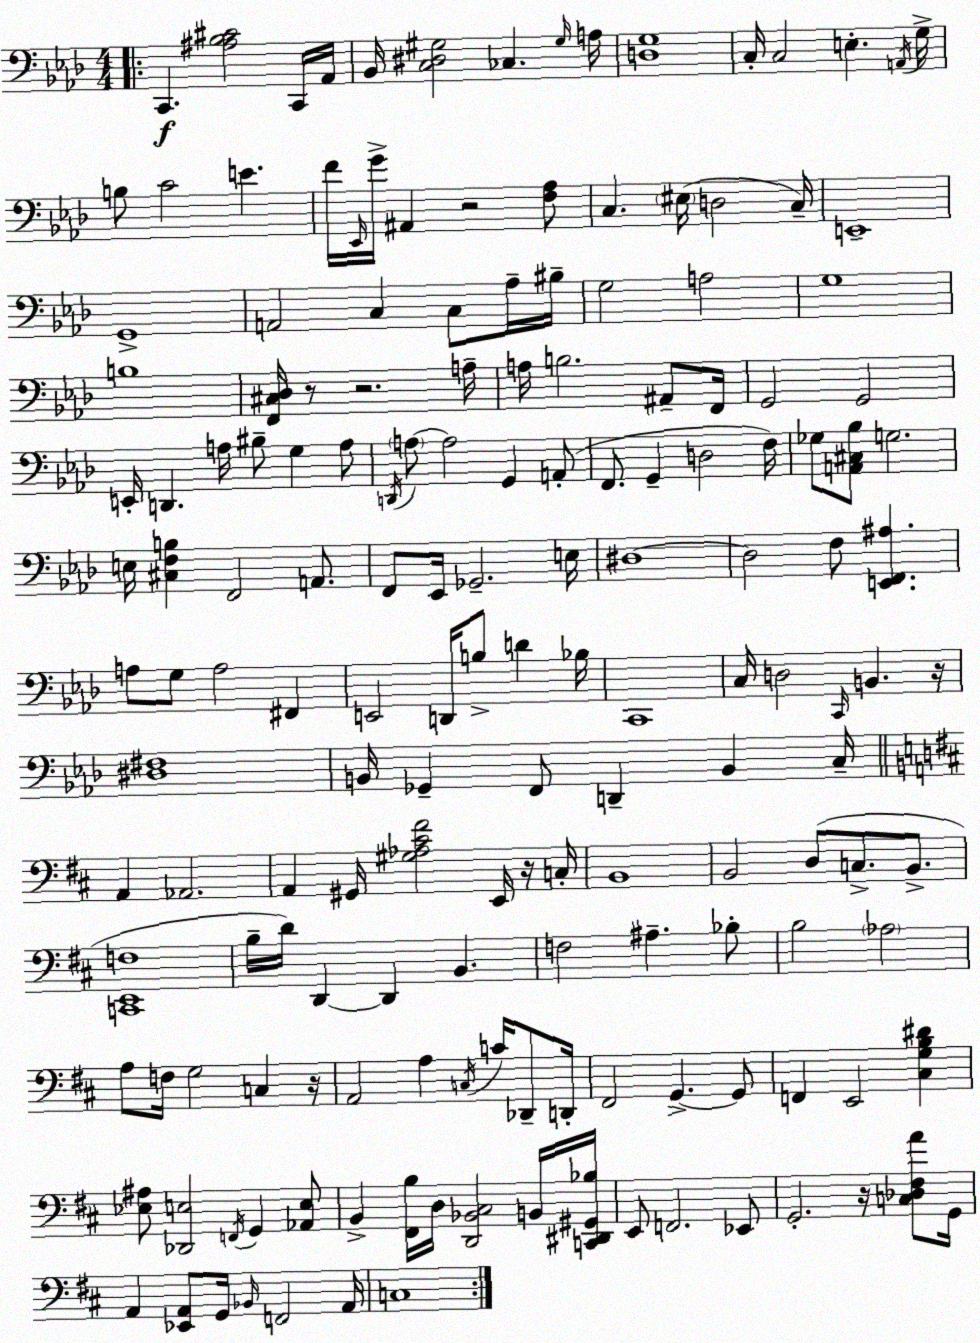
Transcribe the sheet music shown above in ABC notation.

X:1
T:
M:4/4
L:1/8
K:Fm clef=bass
|: !f!C,,3 [^A,B,^C]4 =C,,/2 _A,,/2 | B,,/2 [C,^D,^G,]4 _C,3 {^G,/2} =A,/2 | [=D,G,]8 | .C,/2 C,4 .=E,3 {/=A,,/2} !accent!G,/2 |
=B, C4 =E3 | F/2 {E,,/2} !accent!G/2 ^A,,2 z4 [F,_A,] | C,3 (^E,/2 =D,4 !tenuto!C,/2) | !tenuto!=E,,8 |
!accent!G,,8 | =A,,4 C,2 C, !tenuto!_A,/2 !tenuto!^B,/2 | G,4 =A,4 | G,8 |
=B,8 | [F,,^C,D,]/2 z z6 !tenuto!=A,/2 | =A,/2 =B,6 !tenuto!^A,, F,,/2 | G,,4 G,,4 |
.=E,,/2 =D,,3 =A,/2 !tenuto!^B, G,2 =A, | {/=D,,/2} =A,- =A,4 G,,2 (.=A,, | F,,3/2 !tenuto!G,,2 =D,4 F,/2) | _G, [=A,,^C,B,] =G,6 |
=E,/2 [^C,F,=B,]2 F,,4 =A,,3/2 | F,, E,,/2 !tenuto!_G,,6 =E,/2 | ^D,8- | ^D,4 F, [=E,,F,,^A,]3 |
=A, G, =A,4 ^F,,2 | =E,,4 =D,,/2 !accent!=B, =D2 _B,/2 | C,,8 | C,/2 =D,4 {C,,/2} =B,,3 z/2 |
[^D,^F,]8 | =B,,/2 !tenuto!_G,,2 F,, !tenuto!=D,,2 =B,,2 !tenuto!C,/2 ||
K:D clef=bass
A,,2 _A,,6 | A,,2 ^G,,/2 [^G,_A,CF]4 E,,/2 z/2 .=C,/2 | B,,8 | B,,4 (D, !accent!=C,3/2 !accent!B,,3/2 |
[=C,,E,,=F,]8 | !tenuto!B,/2 D/2) D,,2- D,,2 B,,3 | =F,4 !tenuto!^A,3 ._B, | B,4 _A,4 |
A, =F,/2 G,4 =C,2 z/2 | A,,4 A,2 {/=C,/2} =C/2 !tenuto!_D,, .=D,,/2 | F,,4 !accent!G,,3- G,, | =F,,2 E,,4 [C,G,B,^D]2 |
[_E,^A,] [_D,,=E,]4 {/=F,,/2} G,,2 [_A,,=E,] | !accent!B,,2 [F,,B,]/2 D,/2 [D,,_B,,C,]4 =B,,/2 [=C,,^D,,^G,,_B,]/2 | E,, =F,,6 _E,, | .G,,6 z/2 [=C,_D,F,A] G,,/2 |
A,,2 [_E,,A,,] G,,/2 {_B,,/2} =F,,4 A,,/2 | =C,8 :|